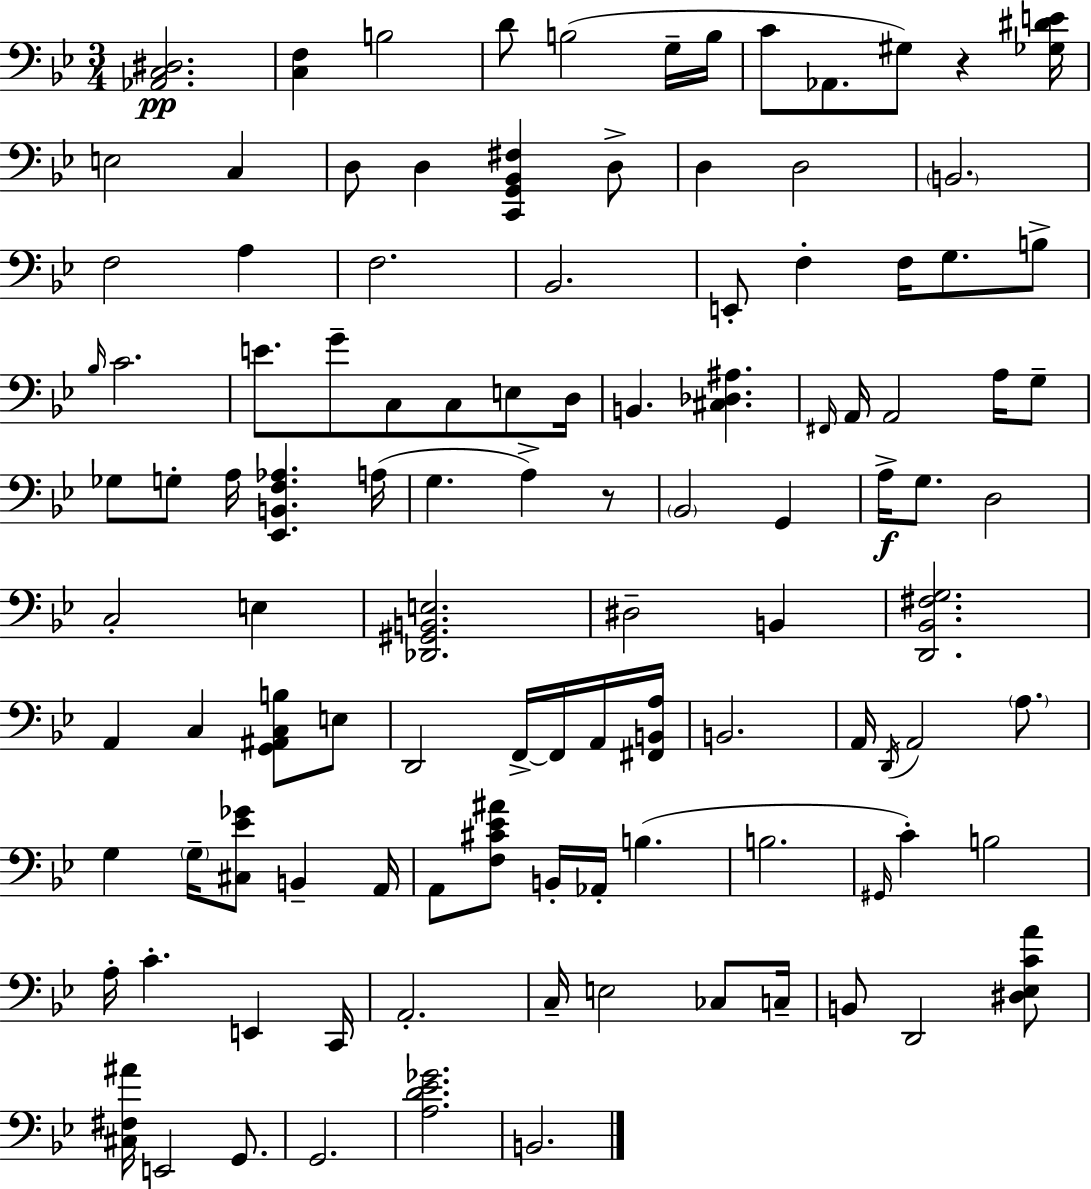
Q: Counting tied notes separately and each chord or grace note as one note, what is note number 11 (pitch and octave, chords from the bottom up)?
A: [Gb3,D#4,E4]